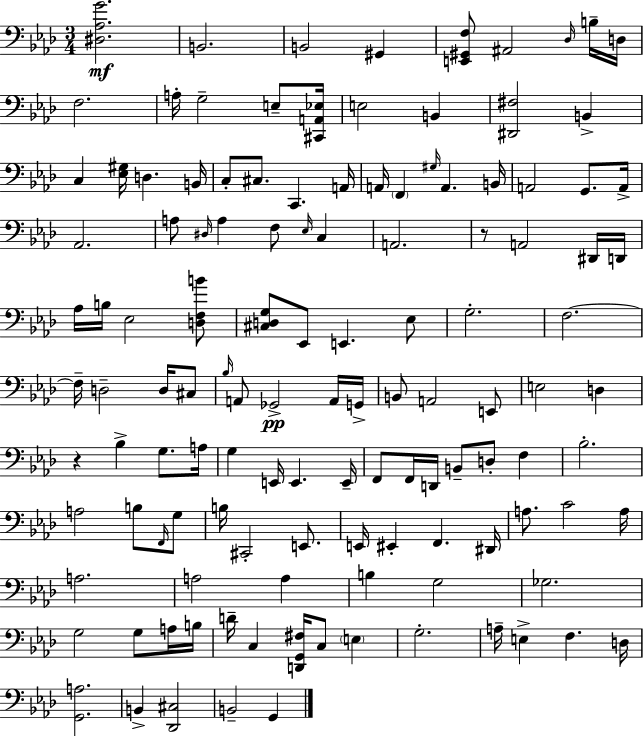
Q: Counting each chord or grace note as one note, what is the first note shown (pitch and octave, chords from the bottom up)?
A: [D#3,Ab3,G4]